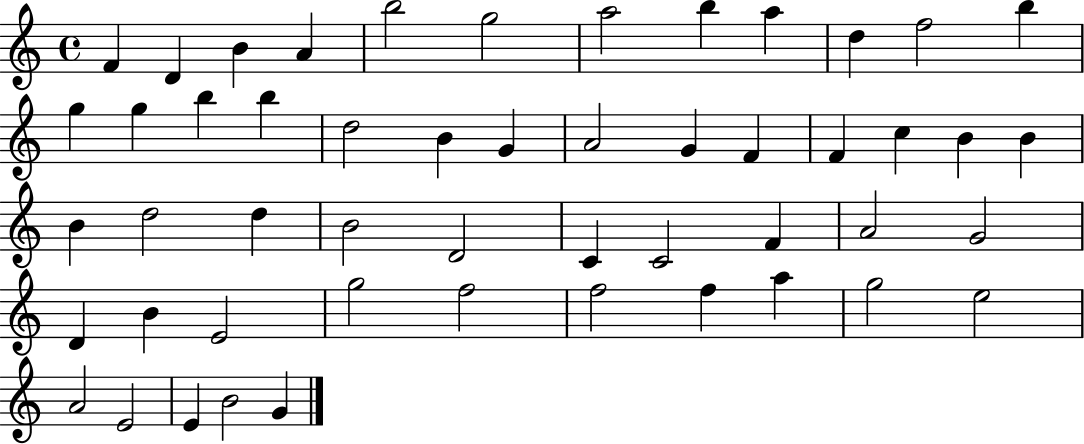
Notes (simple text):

F4/q D4/q B4/q A4/q B5/h G5/h A5/h B5/q A5/q D5/q F5/h B5/q G5/q G5/q B5/q B5/q D5/h B4/q G4/q A4/h G4/q F4/q F4/q C5/q B4/q B4/q B4/q D5/h D5/q B4/h D4/h C4/q C4/h F4/q A4/h G4/h D4/q B4/q E4/h G5/h F5/h F5/h F5/q A5/q G5/h E5/h A4/h E4/h E4/q B4/h G4/q